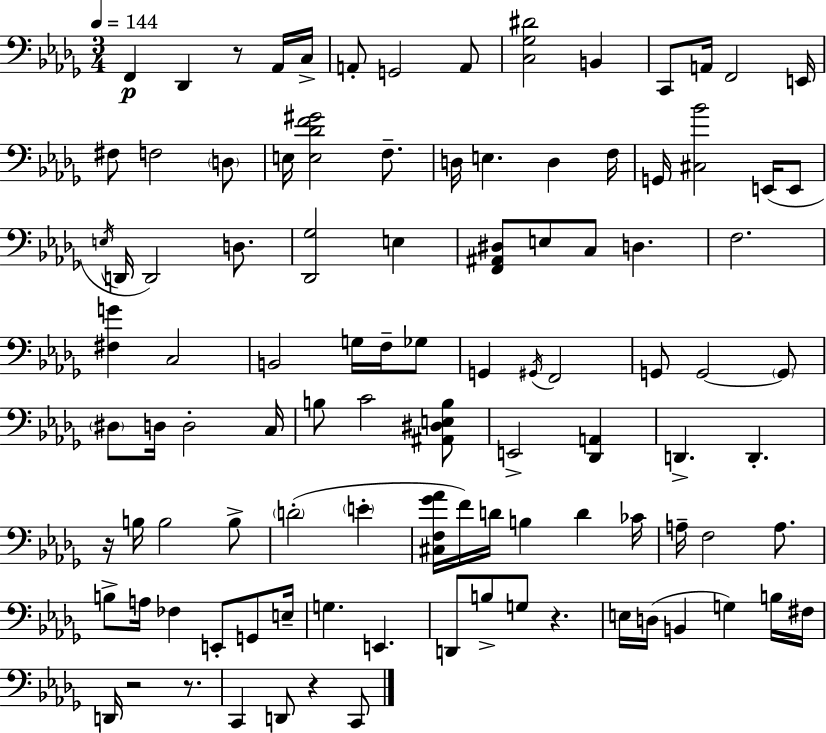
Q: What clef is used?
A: bass